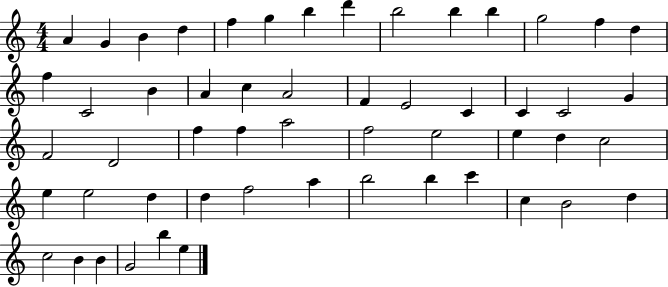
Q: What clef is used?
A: treble